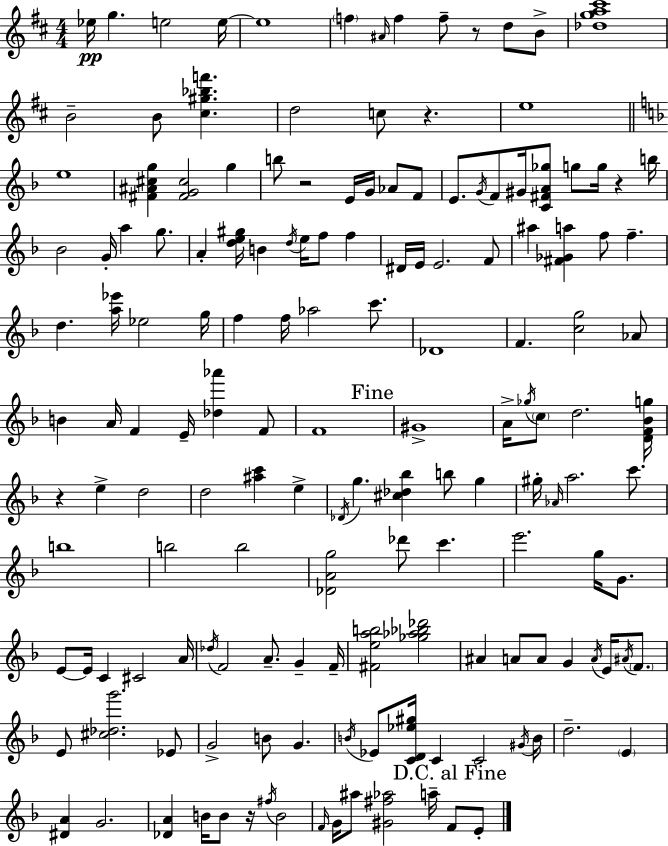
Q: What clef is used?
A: treble